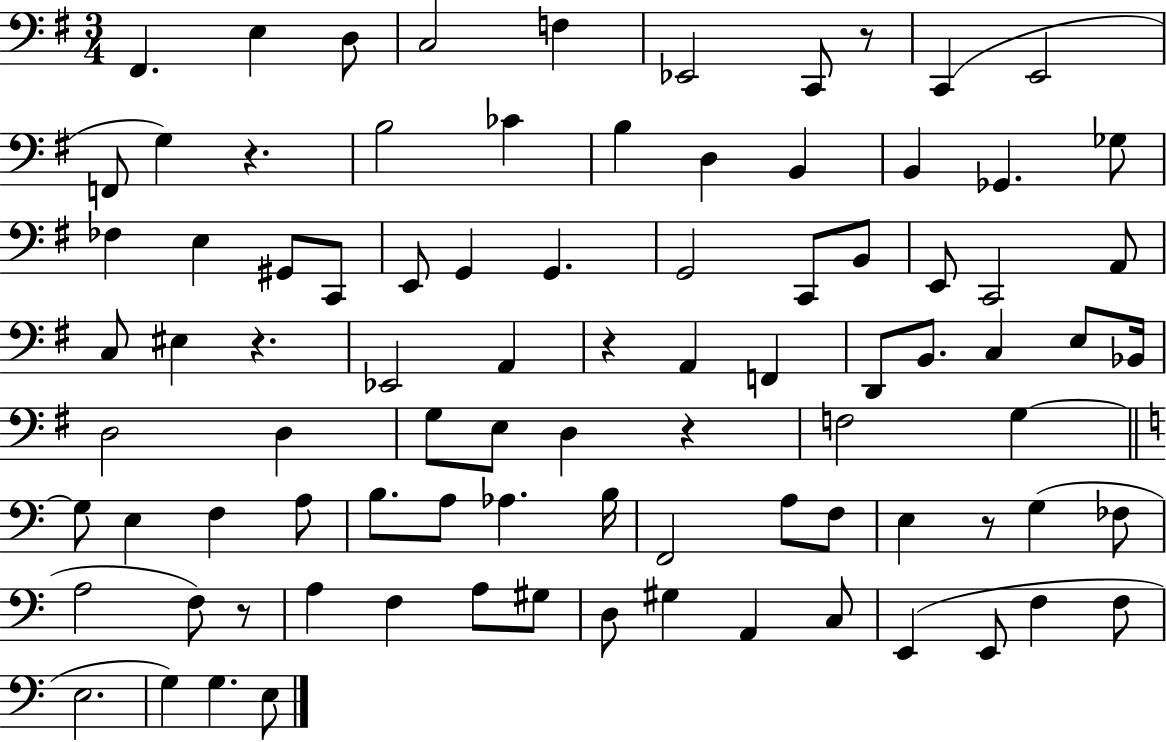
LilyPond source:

{
  \clef bass
  \numericTimeSignature
  \time 3/4
  \key g \major
  fis,4. e4 d8 | c2 f4 | ees,2 c,8 r8 | c,4( e,2 | \break f,8 g4) r4. | b2 ces'4 | b4 d4 b,4 | b,4 ges,4. ges8 | \break fes4 e4 gis,8 c,8 | e,8 g,4 g,4. | g,2 c,8 b,8 | e,8 c,2 a,8 | \break c8 eis4 r4. | ees,2 a,4 | r4 a,4 f,4 | d,8 b,8. c4 e8 bes,16 | \break d2 d4 | g8 e8 d4 r4 | f2 g4~ | \bar "||" \break \key c \major g8 e4 f4 a8 | b8. a8 aes4. b16 | f,2 a8 f8 | e4 r8 g4( fes8 | \break a2 f8) r8 | a4 f4 a8 gis8 | d8 gis4 a,4 c8 | e,4( e,8 f4 f8 | \break e2. | g4) g4. e8 | \bar "|."
}